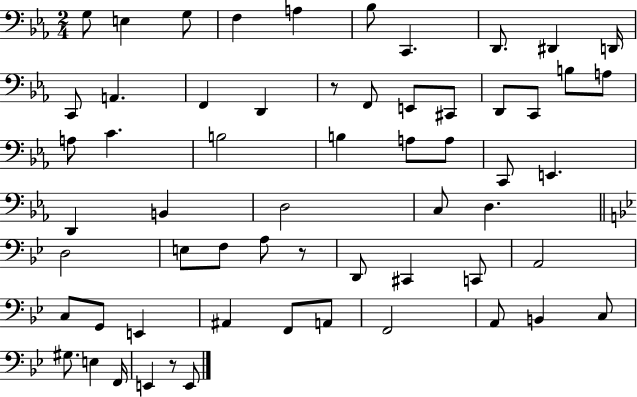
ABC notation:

X:1
T:
M:2/4
L:1/8
K:Eb clef=bass
G, =E,2 G, | F,2 =A,2 | B, C,,3 | D,,3/2 ^D,,2 =D,,/2 |
C,, =A,,3 | F,,2 D,,2 | z F,, =E,, ^C,, | D,, C,, =B, =A, |
=A, C3 | =B,4 | =B,2 =A, =A, | C,, =E,,3 |
D,,2 =B,,2 | D,4 | C, D,3 ||
K:Gm clef=bass
D,4 | =E, F, A, z | D,, ^C,,2 =C,, | A,,4 |
C, G,, =E,,2 | ^A,,2 F,, =A,, | F,,4 | A,, =B,,2 C, |
^G,3/2 =E,2 F,,/2 | =E,,2 z =E,, |]